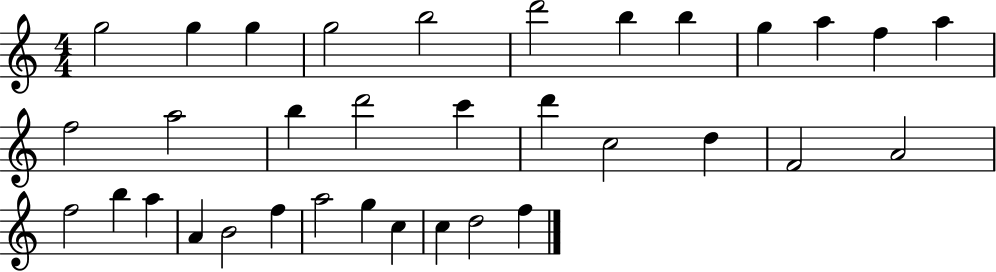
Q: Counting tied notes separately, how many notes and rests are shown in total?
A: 34